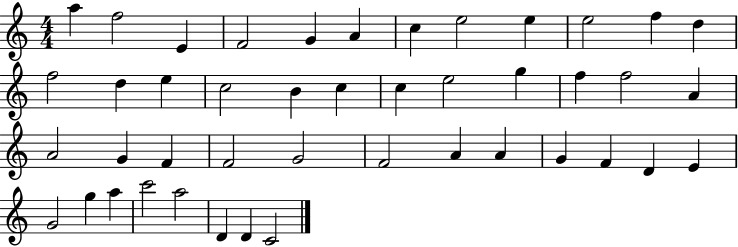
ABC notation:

X:1
T:
M:4/4
L:1/8
K:C
a2 f4 E2 | F4 G2 A2 | c2 e4 e2 | e4 f2 d2 |
f4 d2 e2 | c4 B2 c2 | c2 e4 g2 | f2 f4 A2 |
A4 G2 F2 | F4 G4 | F4 A2 A2 | G2 F2 D2 E2 |
G4 g2 a2 | c'4 a4 | D2 D2 C4 |]